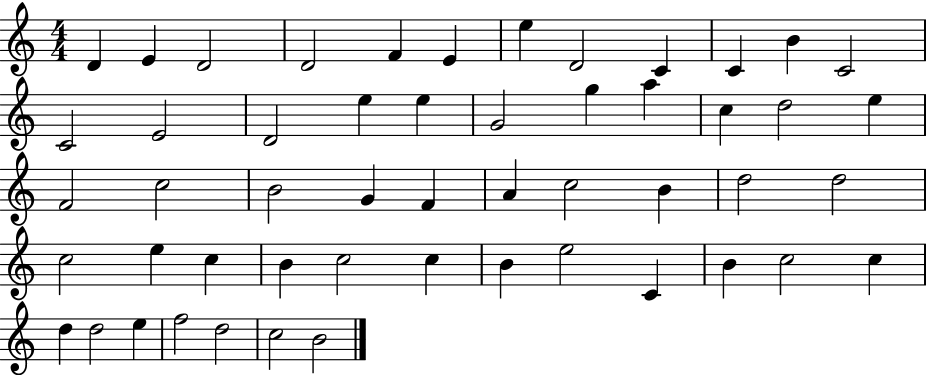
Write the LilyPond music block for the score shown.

{
  \clef treble
  \numericTimeSignature
  \time 4/4
  \key c \major
  d'4 e'4 d'2 | d'2 f'4 e'4 | e''4 d'2 c'4 | c'4 b'4 c'2 | \break c'2 e'2 | d'2 e''4 e''4 | g'2 g''4 a''4 | c''4 d''2 e''4 | \break f'2 c''2 | b'2 g'4 f'4 | a'4 c''2 b'4 | d''2 d''2 | \break c''2 e''4 c''4 | b'4 c''2 c''4 | b'4 e''2 c'4 | b'4 c''2 c''4 | \break d''4 d''2 e''4 | f''2 d''2 | c''2 b'2 | \bar "|."
}